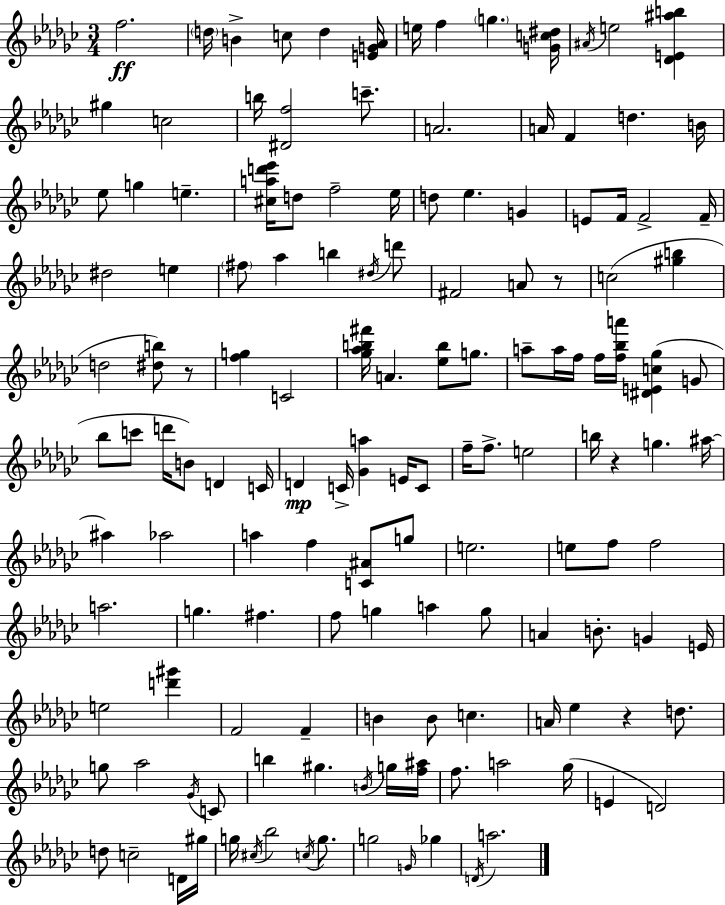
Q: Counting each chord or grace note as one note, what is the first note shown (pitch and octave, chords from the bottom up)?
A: F5